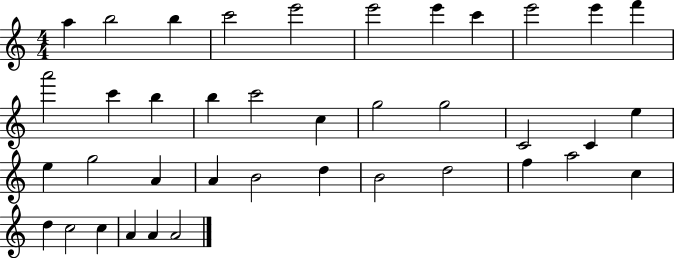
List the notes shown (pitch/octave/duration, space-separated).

A5/q B5/h B5/q C6/h E6/h E6/h E6/q C6/q E6/h E6/q F6/q A6/h C6/q B5/q B5/q C6/h C5/q G5/h G5/h C4/h C4/q E5/q E5/q G5/h A4/q A4/q B4/h D5/q B4/h D5/h F5/q A5/h C5/q D5/q C5/h C5/q A4/q A4/q A4/h